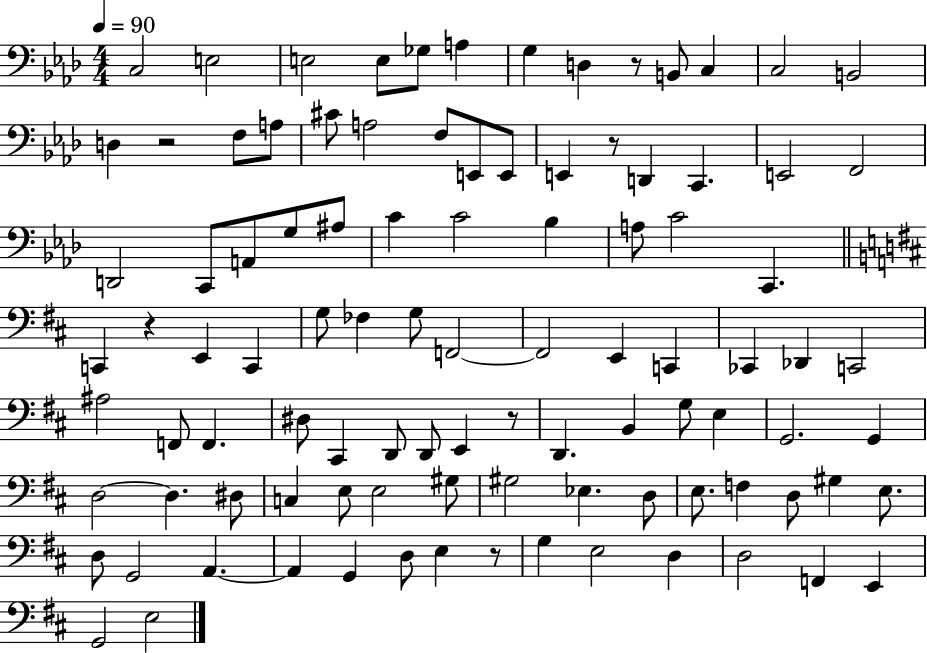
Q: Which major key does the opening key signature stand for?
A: Ab major